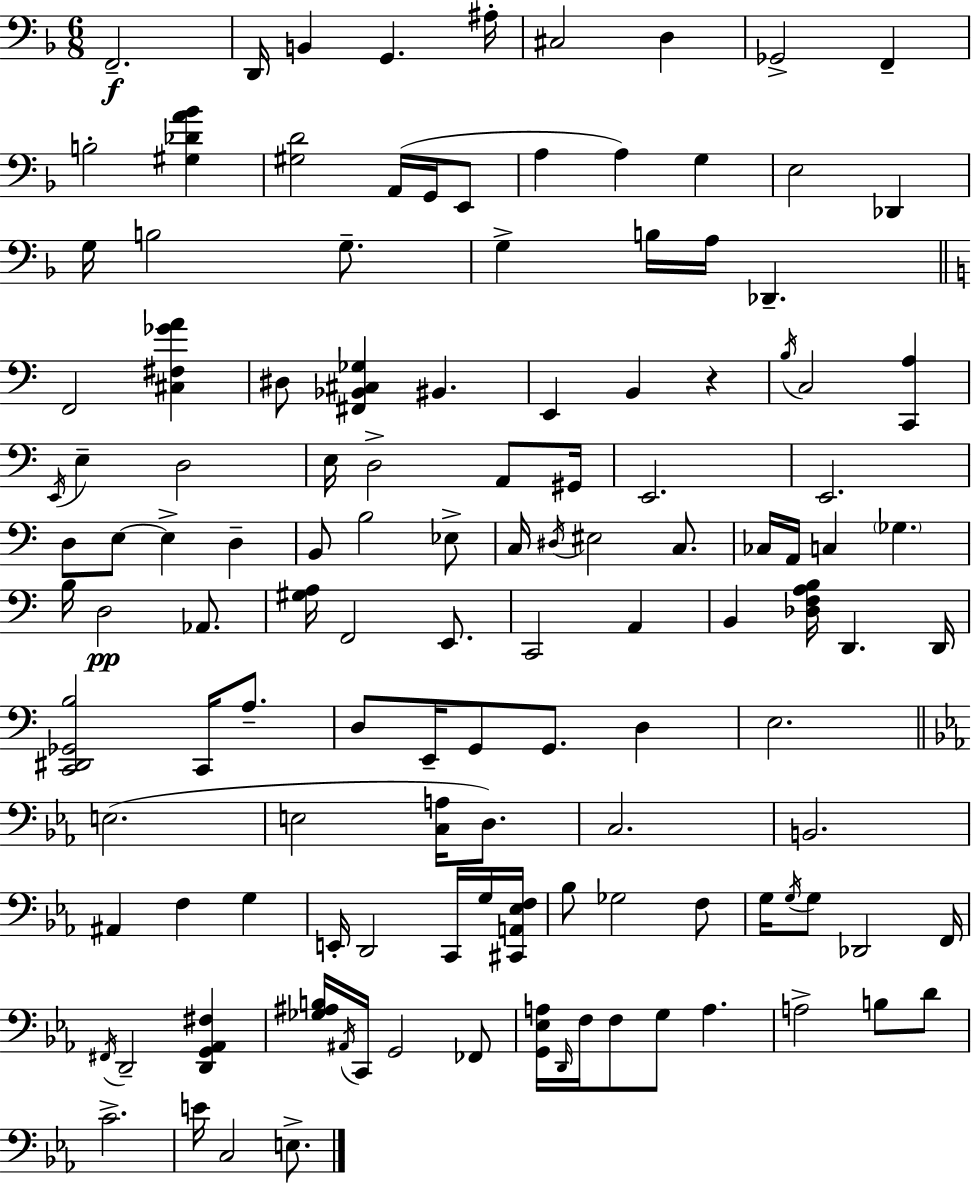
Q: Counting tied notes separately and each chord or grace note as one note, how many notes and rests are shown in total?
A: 126